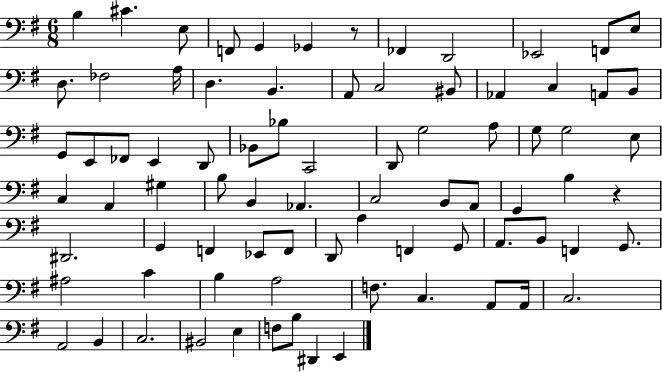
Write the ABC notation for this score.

X:1
T:
M:6/8
L:1/8
K:G clef=bass
B,2 ^C3 E, | =F,, G,,2 _G,,2 z | _F,,2 D,,4 | _E,,4 =F,, =E, |
D,3/2 _F,4 A,/2 | D,3 B,,3 | A,, C,4 ^B,, | _A,,2 C,2 =A,, B,, |
G,, E,, _F,, E,,2 D,, | _B,, _B, C,,4 | D,, G,4 A, | G, G,4 E, |
C,2 A,,2 ^G,2 | B, B,,2 _A,,3 | C,4 B,, A,, | G,,2 B,2 z2 |
^D,,6 | G,,2 =F,,2 _E,, =F,, | D,, A,2 =F,,2 G,, | A,,3/2 B,, =F,,2 G,,3/2 |
^A,4 C2 | B,2 A,4 | =F,3/2 C,3 A,, A,,/2 | C,6 |
A,,4 B,,2 | C,6 | ^B,,4 E,2 | =F, B, ^D,,2 E,,2 |]